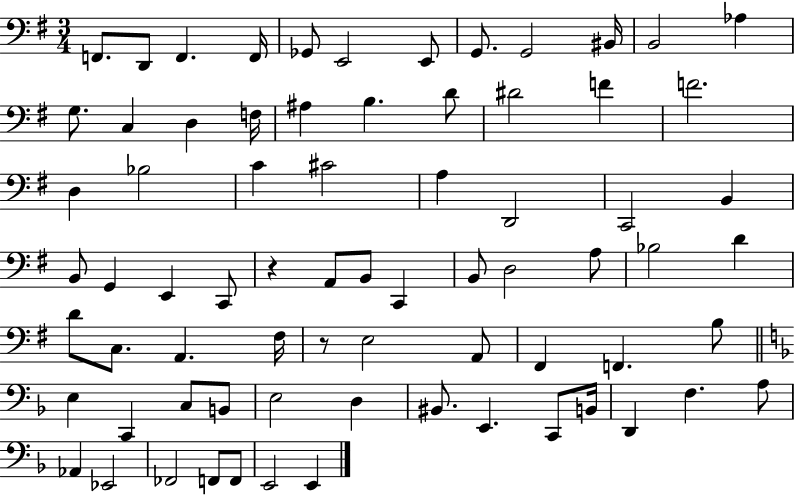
F2/e. D2/e F2/q. F2/s Gb2/e E2/h E2/e G2/e. G2/h B#2/s B2/h Ab3/q G3/e. C3/q D3/q F3/s A#3/q B3/q. D4/e D#4/h F4/q F4/h. D3/q Bb3/h C4/q C#4/h A3/q D2/h C2/h B2/q B2/e G2/q E2/q C2/e R/q A2/e B2/e C2/q B2/e D3/h A3/e Bb3/h D4/q D4/e C3/e. A2/q. F#3/s R/e E3/h A2/e F#2/q F2/q. B3/e E3/q C2/q C3/e B2/e E3/h D3/q B#2/e. E2/q. C2/e B2/s D2/q F3/q. A3/e Ab2/q Eb2/h Fb2/h F2/e F2/e E2/h E2/q